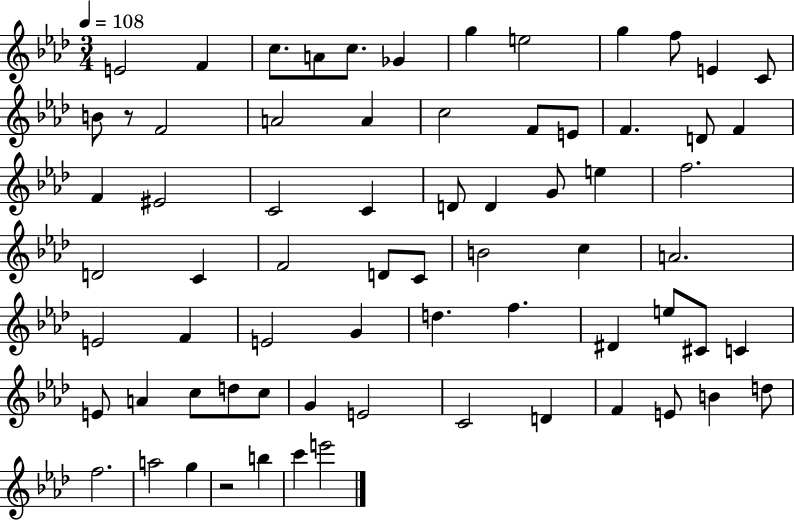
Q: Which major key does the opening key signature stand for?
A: Ab major